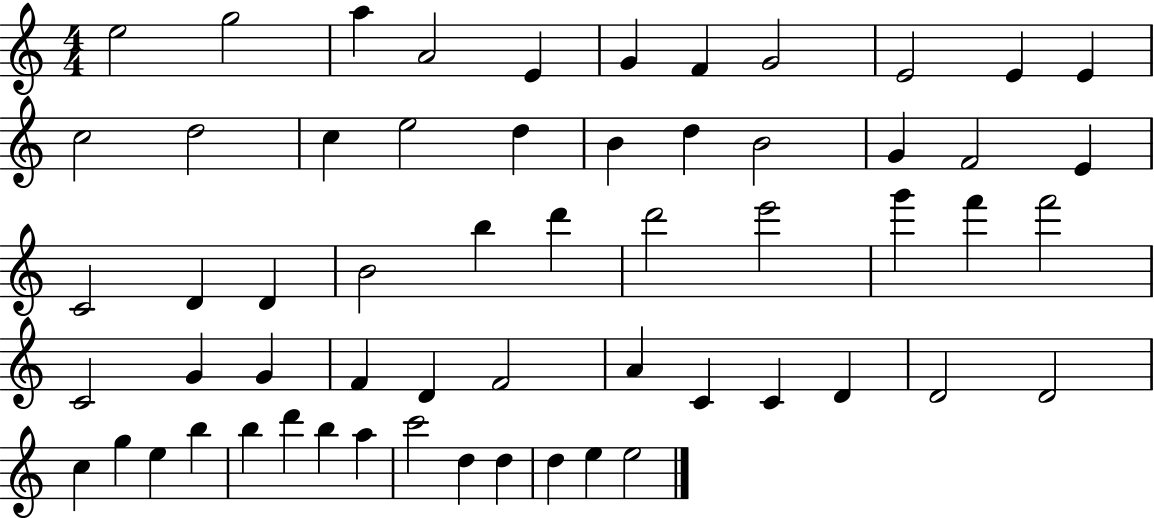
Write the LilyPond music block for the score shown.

{
  \clef treble
  \numericTimeSignature
  \time 4/4
  \key c \major
  e''2 g''2 | a''4 a'2 e'4 | g'4 f'4 g'2 | e'2 e'4 e'4 | \break c''2 d''2 | c''4 e''2 d''4 | b'4 d''4 b'2 | g'4 f'2 e'4 | \break c'2 d'4 d'4 | b'2 b''4 d'''4 | d'''2 e'''2 | g'''4 f'''4 f'''2 | \break c'2 g'4 g'4 | f'4 d'4 f'2 | a'4 c'4 c'4 d'4 | d'2 d'2 | \break c''4 g''4 e''4 b''4 | b''4 d'''4 b''4 a''4 | c'''2 d''4 d''4 | d''4 e''4 e''2 | \break \bar "|."
}